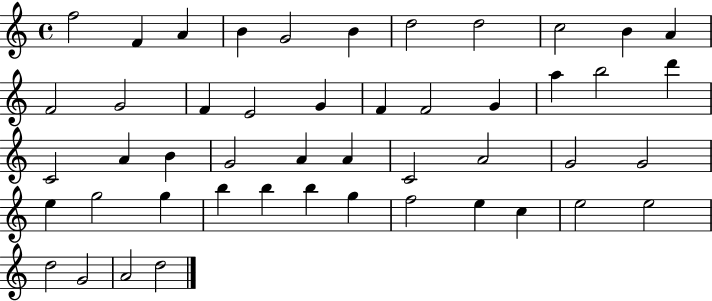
{
  \clef treble
  \time 4/4
  \defaultTimeSignature
  \key c \major
  f''2 f'4 a'4 | b'4 g'2 b'4 | d''2 d''2 | c''2 b'4 a'4 | \break f'2 g'2 | f'4 e'2 g'4 | f'4 f'2 g'4 | a''4 b''2 d'''4 | \break c'2 a'4 b'4 | g'2 a'4 a'4 | c'2 a'2 | g'2 g'2 | \break e''4 g''2 g''4 | b''4 b''4 b''4 g''4 | f''2 e''4 c''4 | e''2 e''2 | \break d''2 g'2 | a'2 d''2 | \bar "|."
}